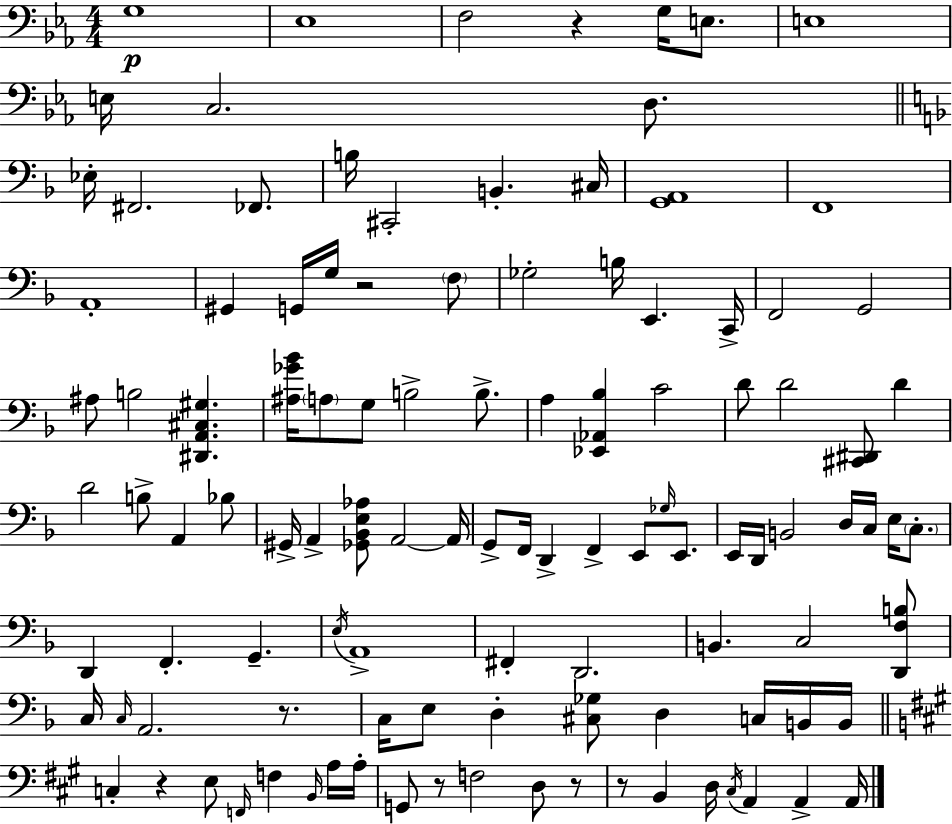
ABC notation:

X:1
T:
M:4/4
L:1/8
K:Cm clef=bass
!p!G,8 | E,8 | F,4 z2 G,/2 =E,3/2 | =E,8 |
=E,/2 C,6 D,3/2 ||
K:Dm clef=bass
._E,/2 ^F,,6 _F,,3/2 | =B,/2 .^C,,4 .=B,,3 ^C,/2 | [G,,A,,]8 | F,,8 |
.A,,8 | ^G,,2 =G,,/2 =G,/2 z4 F, | ._G,4 =B,/2 E,,3 !accent!C,,/2 | F,,4 G,,4 |
^A, =B,4 [^D,,=A,,^C,^G,]3 | [^A,_GB]/2 =A, =G, !accent!=B,4 !accent!=B,3/2 | A,2 [_E,,_A,,B,]2 C4 | D D4 [^C,,^D,,] =D2 |
D4 !accent!=B, A,,2 _B, | !accent!^G,,/2 !accent!A,,2 [_G,,B,,E,_A,] =A,,4- =A,,/2 | !accent!G,, F,,/2 !accent!D,,2 !accent!F,,2 E,, {_G,/2} E,,3/2 | E,,/2 D,,/2 =B,,4 D,/2 C,/2 E,/2 .C,3/2 |
D,,2 .F,,3 !tenuto!G,,3 | {/E,/2} !accent!A,,8 | .^F,,2 D,,6 | =B,,3 C,4 [D,,F,=B,] |
C,/2 {C,/2} A,,6 z3/2 | C,/2 E, .D,2 [^C,_G,] D,2 =C,/2 =B,,/2 =B,,/2 ||
K:A clef=bass
.=C,2 z2 E, {=F,,/2} =F,2 {B,,/2} A,/2 .A,/2 | =G,, z =F,4 D, z | z B,,2 D,/2 {/C,/2} A,,2 !accent!A,,2 A,,/2 |]